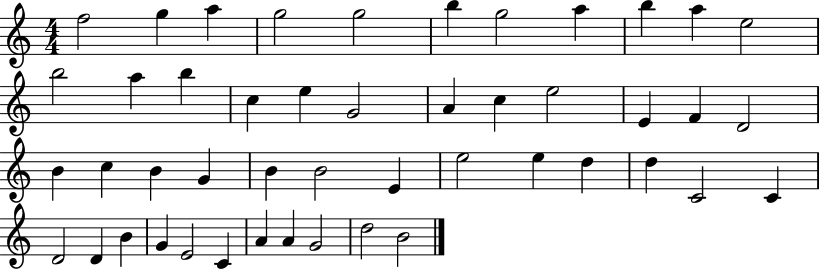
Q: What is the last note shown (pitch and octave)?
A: B4